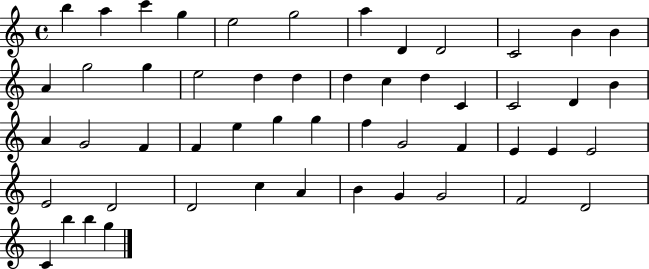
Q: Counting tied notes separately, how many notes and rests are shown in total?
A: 52